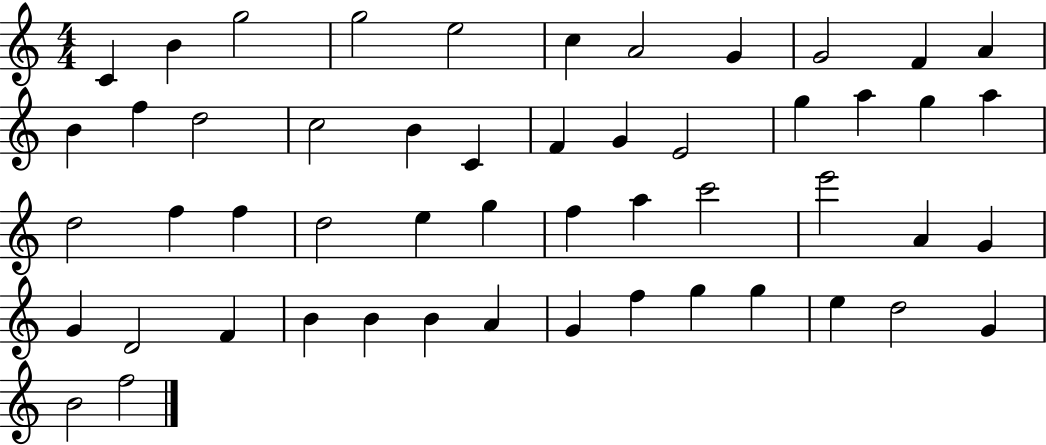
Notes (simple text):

C4/q B4/q G5/h G5/h E5/h C5/q A4/h G4/q G4/h F4/q A4/q B4/q F5/q D5/h C5/h B4/q C4/q F4/q G4/q E4/h G5/q A5/q G5/q A5/q D5/h F5/q F5/q D5/h E5/q G5/q F5/q A5/q C6/h E6/h A4/q G4/q G4/q D4/h F4/q B4/q B4/q B4/q A4/q G4/q F5/q G5/q G5/q E5/q D5/h G4/q B4/h F5/h